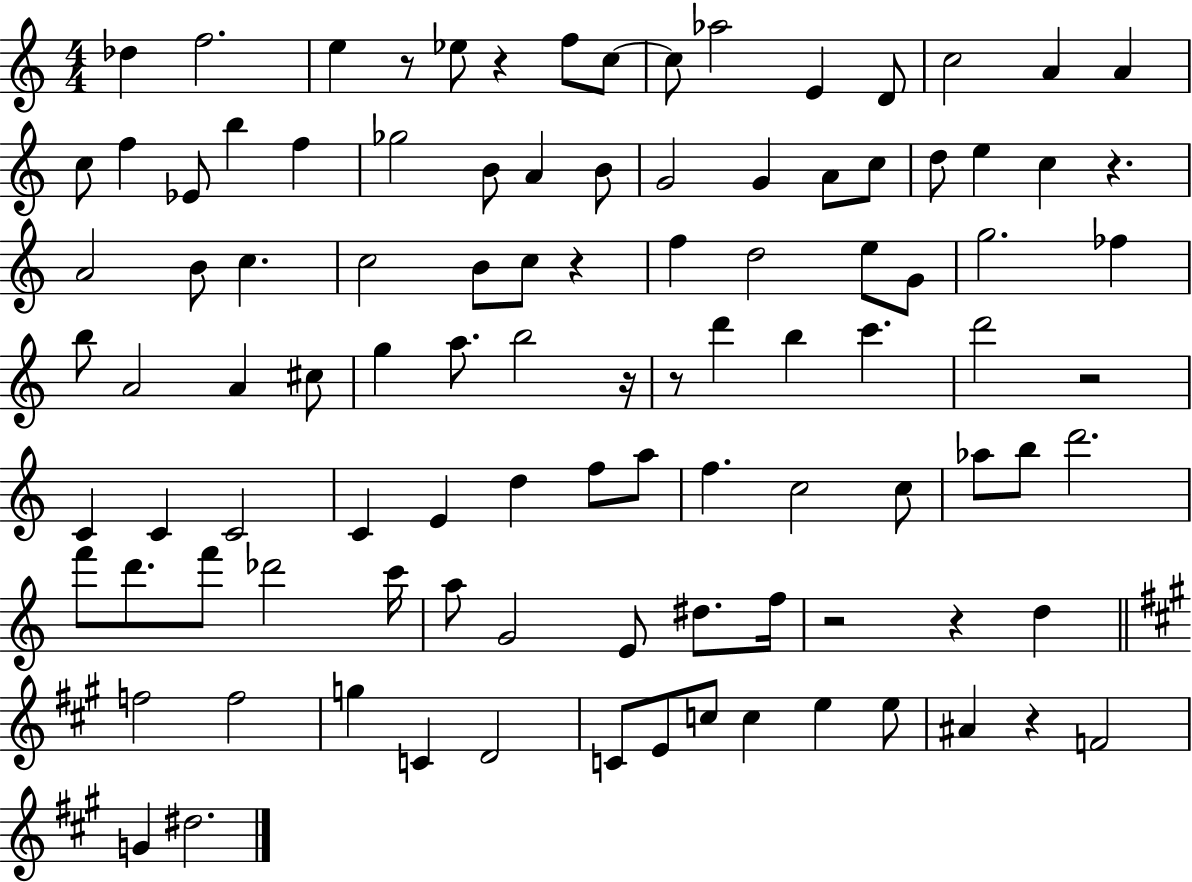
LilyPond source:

{
  \clef treble
  \numericTimeSignature
  \time 4/4
  \key c \major
  des''4 f''2. | e''4 r8 ees''8 r4 f''8 c''8~ | c''8 aes''2 e'4 d'8 | c''2 a'4 a'4 | \break c''8 f''4 ees'8 b''4 f''4 | ges''2 b'8 a'4 b'8 | g'2 g'4 a'8 c''8 | d''8 e''4 c''4 r4. | \break a'2 b'8 c''4. | c''2 b'8 c''8 r4 | f''4 d''2 e''8 g'8 | g''2. fes''4 | \break b''8 a'2 a'4 cis''8 | g''4 a''8. b''2 r16 | r8 d'''4 b''4 c'''4. | d'''2 r2 | \break c'4 c'4 c'2 | c'4 e'4 d''4 f''8 a''8 | f''4. c''2 c''8 | aes''8 b''8 d'''2. | \break f'''8 d'''8. f'''8 des'''2 c'''16 | a''8 g'2 e'8 dis''8. f''16 | r2 r4 d''4 | \bar "||" \break \key a \major f''2 f''2 | g''4 c'4 d'2 | c'8 e'8 c''8 c''4 e''4 e''8 | ais'4 r4 f'2 | \break g'4 dis''2. | \bar "|."
}